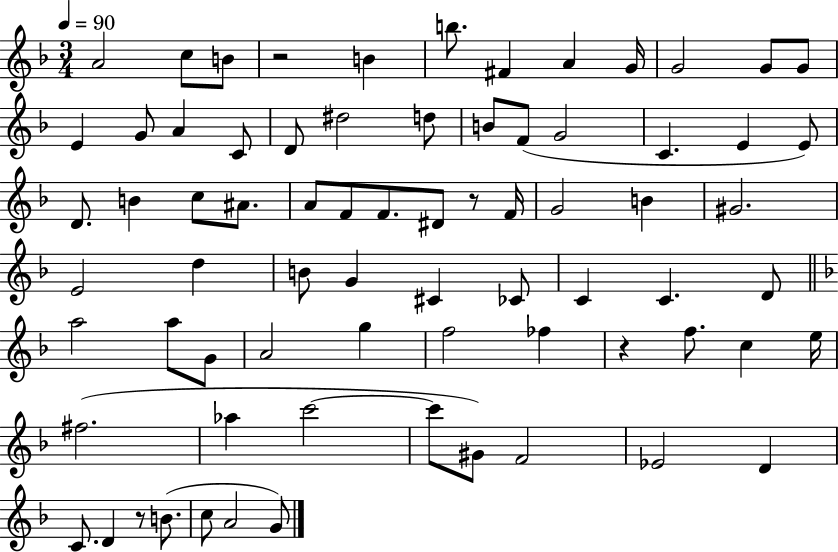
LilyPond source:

{
  \clef treble
  \numericTimeSignature
  \time 3/4
  \key f \major
  \tempo 4 = 90
  a'2 c''8 b'8 | r2 b'4 | b''8. fis'4 a'4 g'16 | g'2 g'8 g'8 | \break e'4 g'8 a'4 c'8 | d'8 dis''2 d''8 | b'8 f'8( g'2 | c'4. e'4 e'8) | \break d'8. b'4 c''8 ais'8. | a'8 f'8 f'8. dis'8 r8 f'16 | g'2 b'4 | gis'2. | \break e'2 d''4 | b'8 g'4 cis'4 ces'8 | c'4 c'4. d'8 | \bar "||" \break \key d \minor a''2 a''8 g'8 | a'2 g''4 | f''2 fes''4 | r4 f''8. c''4 e''16 | \break fis''2.( | aes''4 c'''2~ | c'''8 gis'8) f'2 | ees'2 d'4 | \break c'8. d'4 r8 b'8.( | c''8 a'2 g'8) | \bar "|."
}